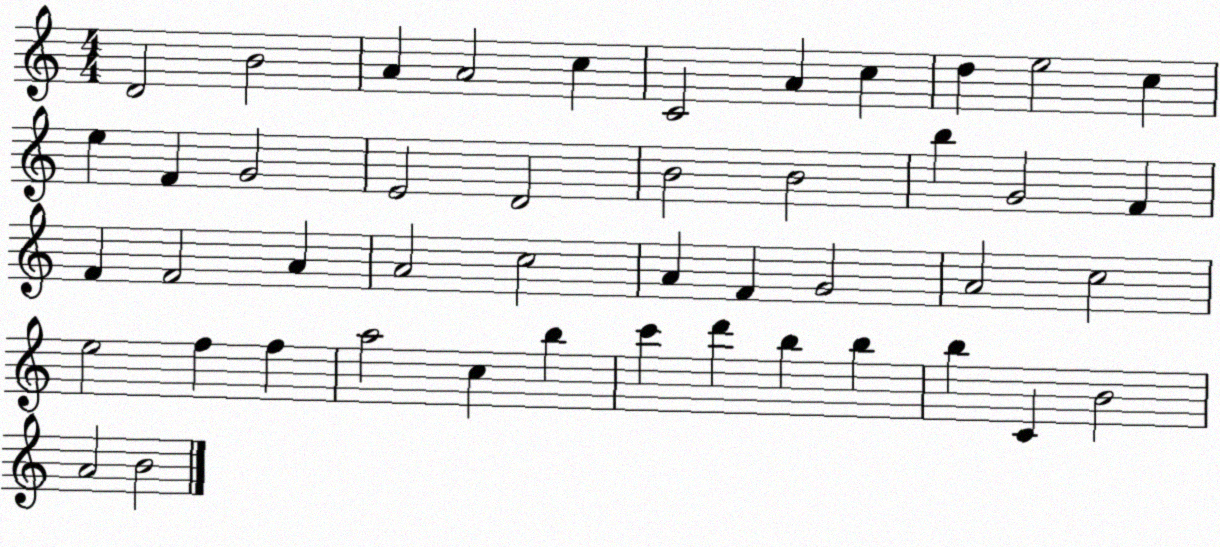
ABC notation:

X:1
T:
M:4/4
L:1/8
K:C
D4 B4 | A2 A4 c2 | C4 A2 c2 | d2 e4 c2 |
e2 F2 G4 | E4 D4 | B4 B4 | b2 G4 F2 |
F2 F4 A2 | A4 c4 | A2 F2 G4 | A4 c4 |
e4 f2 f2 | a4 c2 b2 | c'2 d'2 b2 b2 | b2 C2 B4 |
A4 B4 |]